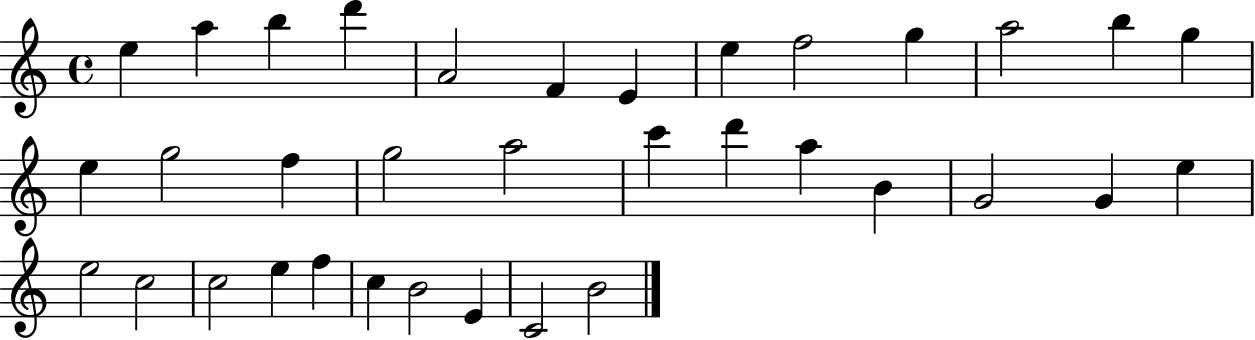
E5/q A5/q B5/q D6/q A4/h F4/q E4/q E5/q F5/h G5/q A5/h B5/q G5/q E5/q G5/h F5/q G5/h A5/h C6/q D6/q A5/q B4/q G4/h G4/q E5/q E5/h C5/h C5/h E5/q F5/q C5/q B4/h E4/q C4/h B4/h